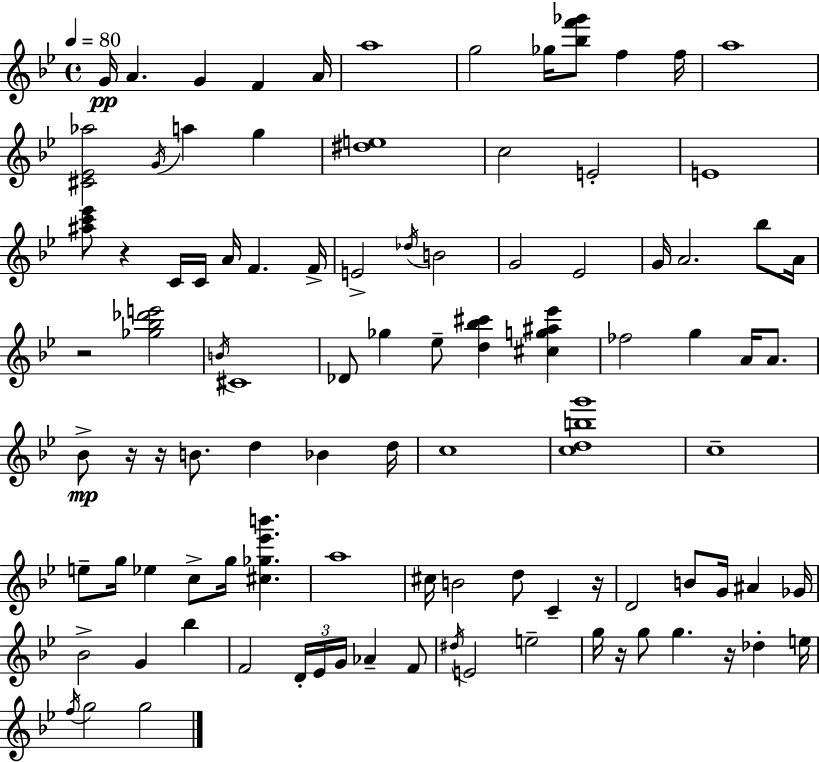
{
  \clef treble
  \time 4/4
  \defaultTimeSignature
  \key bes \major
  \tempo 4 = 80
  g'16\pp a'4. g'4 f'4 a'16 | a''1 | g''2 ges''16 <bes'' f''' ges'''>8 f''4 f''16 | a''1 | \break <cis' ees' aes''>2 \acciaccatura { g'16 } a''4 g''4 | <dis'' e''>1 | c''2 e'2-. | e'1 | \break <ais'' c''' ees'''>8 r4 c'16 c'16 a'16 f'4. f'16-> | e'2-> \acciaccatura { des''16 } b'2 | g'2 ees'2 | g'16 a'2. bes''8 a'16 | \break r2 <ges'' bes'' des''' e'''>2 | \acciaccatura { b'16 } cis'1 | des'8 ges''4 ees''8-- <d'' bes'' cis'''>4 <cis'' g'' ais'' ees'''>4 | fes''2 g''4 a'16 a'8. | \break bes'8->\mp r16 r16 b'8. d''4 bes'4 d''16 | c''1 | <c'' d'' b'' g'''>1 | c''1-- | \break e''8-- g''16 ees''4 c''8-> g''16 <cis'' ges'' ees''' b'''>4. | a''1 | cis''16 b'2 d''8 c'4-- r16 | d'2 b'8 g'16 ais'4 ges'16 | \break bes'2-> g'4 bes''4 | f'2 \tuplet 3/2 { d'16-. ees'16 g'16 } aes'4-- f'8 | \acciaccatura { dis''16 } e'2 e''2-- | g''16 r16 g''8 g''4. r16 des''4-. e''16 | \break \acciaccatura { f''16 } g''2 g''2 | \bar "|."
}